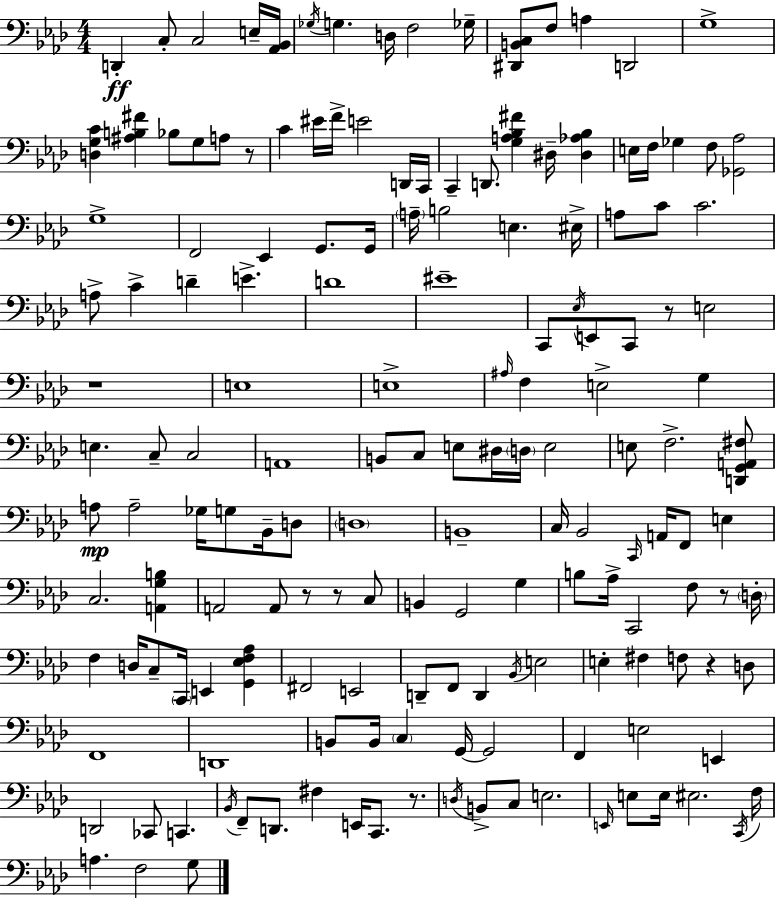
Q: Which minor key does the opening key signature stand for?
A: F minor